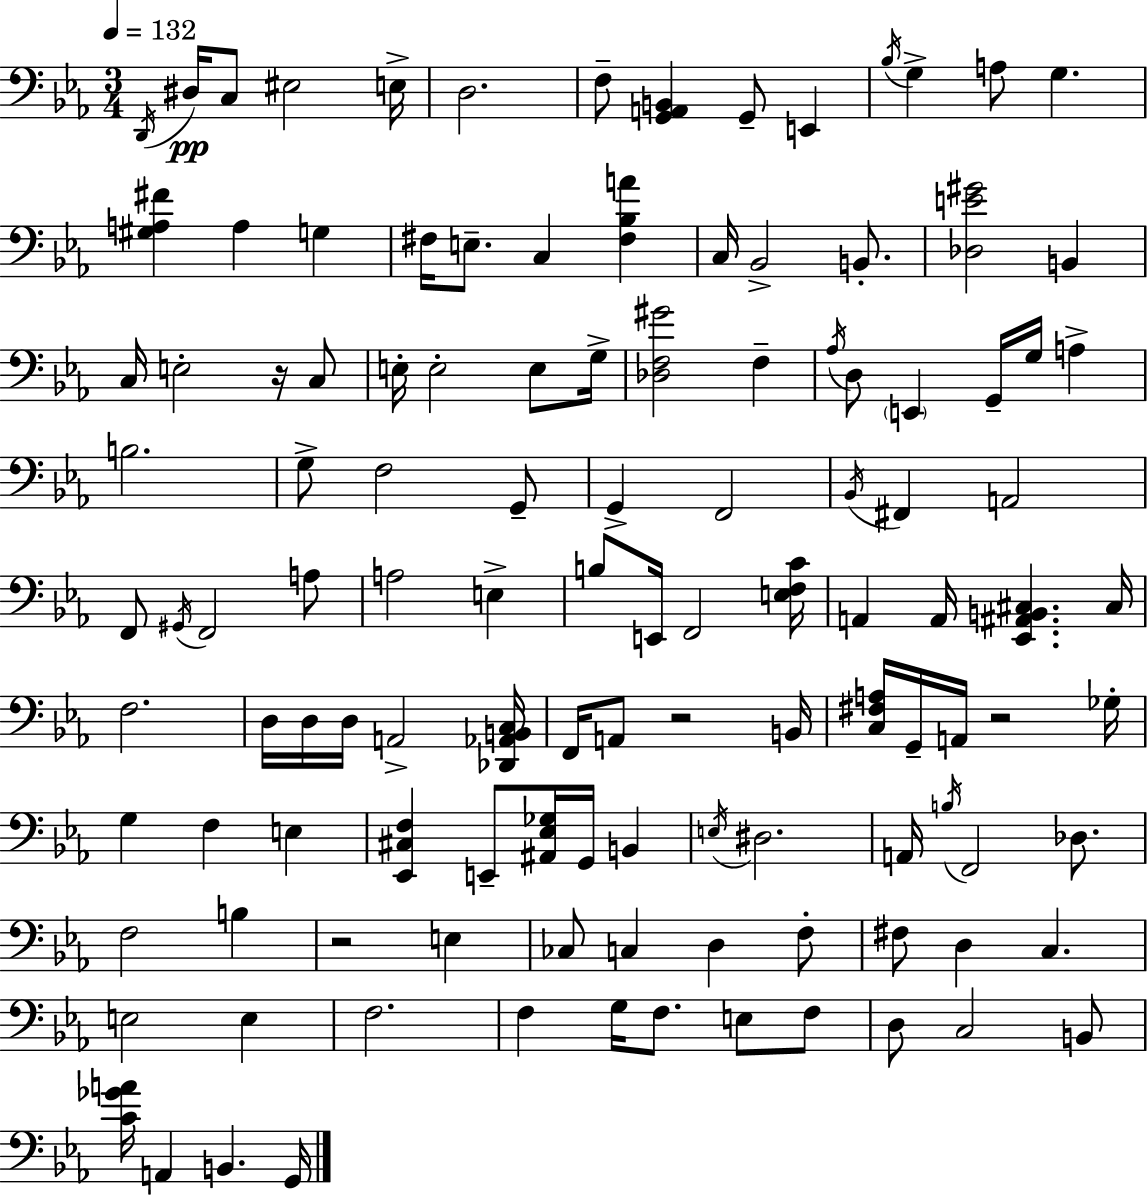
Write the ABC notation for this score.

X:1
T:
M:3/4
L:1/8
Q:1/4=132
K:Eb clef=bass
{/D,,/2} !pp!^D,/2 C, ^E,4 !accent!=E,/2 | D,6 | !tenuto!F, [G,,=A,,=B,,]2 !tenuto!G,, =E,,2 | {/B,/2} !accent!G,2 =A, G,3 |
[^G,=A,^F]2 =A,2 =G,2 | ^F,/2 !tenuto!=E,3/2 C,2 [^F,B,=A]2 | C,/2 !accent!B,,4 .=B,,3/2 | [_D,=E^G]4 =B,,2 |
C,/2 .=E,4 z/2 C, | .=E,/2 .=E,4 =E, !accent!G,/2 | [_D,F,^G]4 !tenuto!F,2 | {/A,/2} D, =E,,2 !tenuto!G,,/2 G,/2 !accent!=A,2 |
=B,6 | !accent!G, F,4 !tenuto!G,, | !accent!G,,2 F,,4 | {/B,,/2} ^F,,2 =A,,4 |
F,, {/^G,,/2} F,,4 =A, | =A,4 !accent!=E,2 | =B, =E,,/2 F,,4 [=E,F,C]/2 | =A,,2 =A,,/2 [E,,^A,,=B,,^C,]3 ^C,/2 |
F,6 | D,/2 D,/2 D,/2 !accent!=A,,4 [_D,,_A,,=B,,C,]/2 | F,,/2 =A,, z4 =B,,/2 | [C,^F,=A,]/2 !tenuto!G,,/2 =A,,/2 z4 ._G,/2 |
G,2 F,2 =E,2 | [E,,^C,F,]2 !tenuto!=E,, [^A,,_E,_G,]/2 =G,,/2 =B,,2 | {/=E,/2} ^D,6 | =A,,/2 {/=B,/2} F,,4 _D,3/2 |
F,4 =B,2 | z4 =E,2 | _C, =C,2 D,2 .F, | ^F, D,2 C,3 |
=E,4 =E,2 | F,6 | F,2 G,/2 F,3/2 =E, F, | D, C,4 =B,, |
[C_G=A]/2 =A,,2 =B,,3 =G,,/2 |]